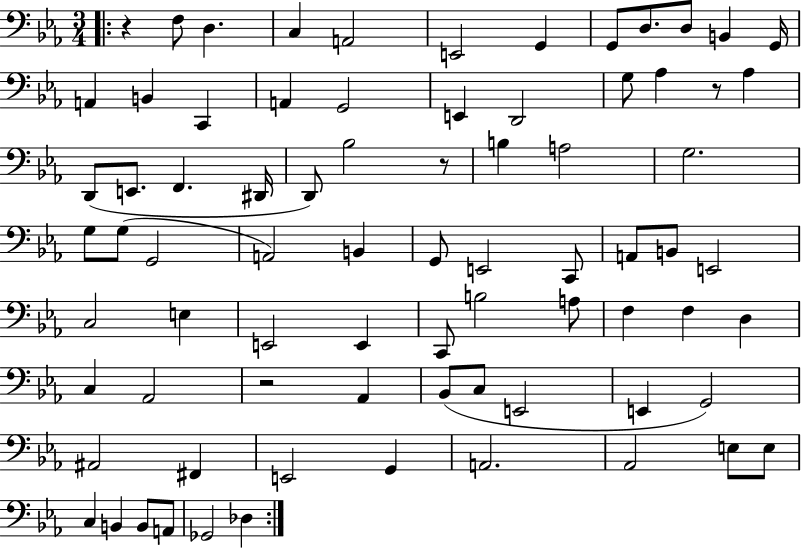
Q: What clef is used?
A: bass